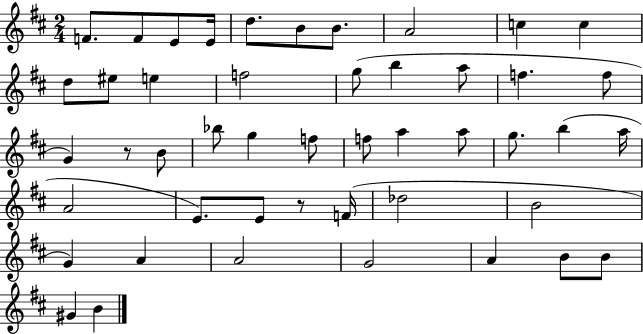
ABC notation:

X:1
T:
M:2/4
L:1/8
K:D
=F3/2 =F E E/2 | d3/2 B B3/2 | A4 | =c2 =c2 |
d ^e =e2 | =f4 | (g b2 a | =f3 =f |
G2) z B | _b g2 =f | =f a2 a | g3/2 (b2 a/2 |
A4 | E3/2) E z (=F/2 | _d4 | B4 |
G2) A2 | A4 | G4 | A2 B B |
^G2 B2 |]